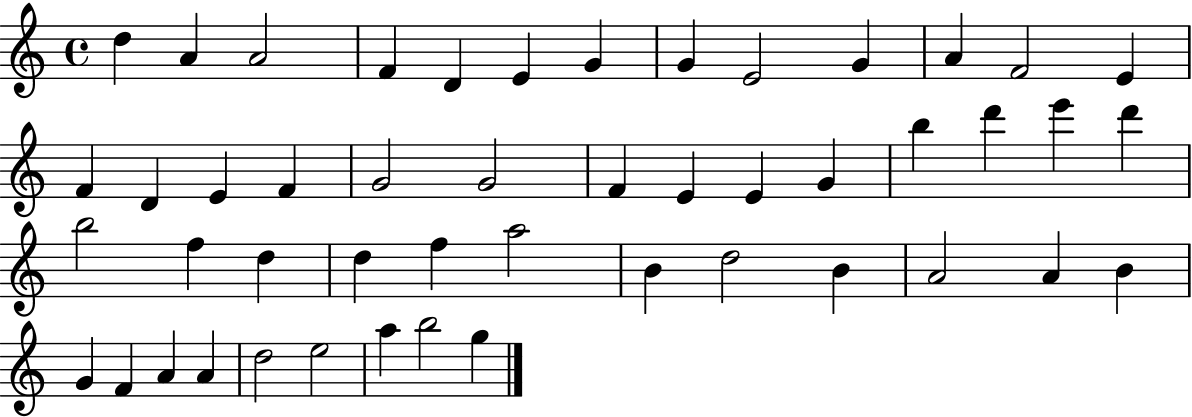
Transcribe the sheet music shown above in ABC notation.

X:1
T:
M:C
L:1/8
K:C
d2 A2 A4 | F2 D2 E2 G2 | G2 E4 G2 | A2 F4 E2 |
F2 D2 E2 F2 | G4 G4 | F2 E2 E2 G2 | b2 d'2 e'2 d'2 |
b4 f2 d2 | d2 f2 a4 | B2 d4 B2 | A4 A2 B2 |
G2 F2 A2 A2 | d4 e4 | a2 b4 g2 |]